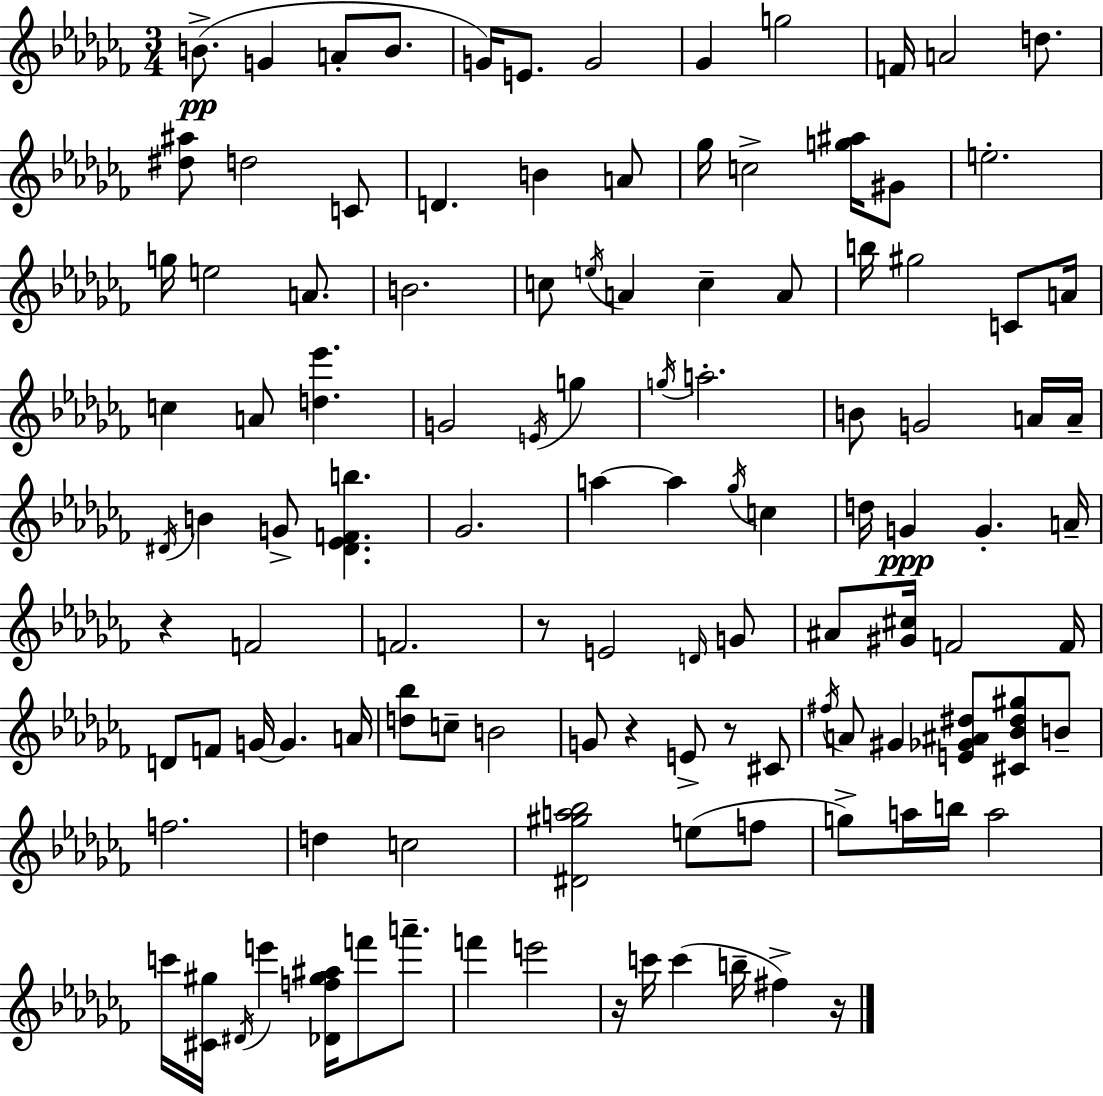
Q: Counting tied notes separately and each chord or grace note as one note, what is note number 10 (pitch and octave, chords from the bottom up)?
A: F4